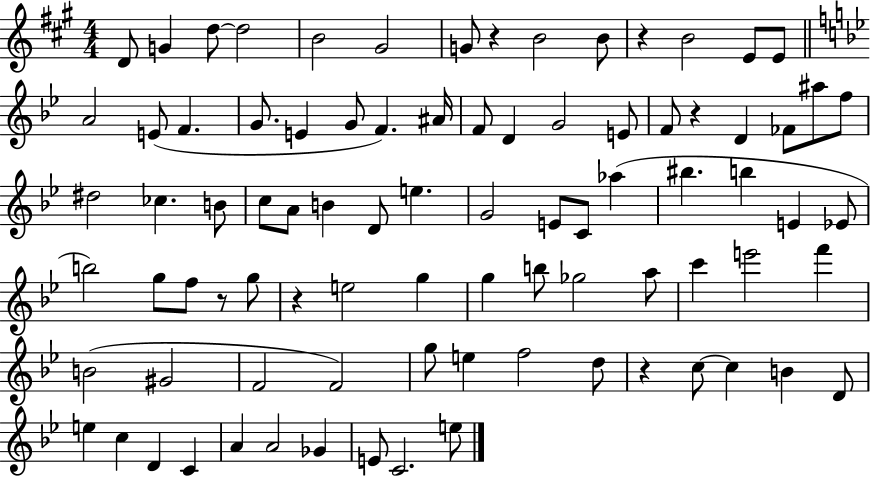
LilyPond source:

{
  \clef treble
  \numericTimeSignature
  \time 4/4
  \key a \major
  d'8 g'4 d''8~ d''2 | b'2 gis'2 | g'8 r4 b'2 b'8 | r4 b'2 e'8 e'8 | \break \bar "||" \break \key bes \major a'2 e'8( f'4. | g'8. e'4 g'8 f'4.) ais'16 | f'8 d'4 g'2 e'8 | f'8 r4 d'4 fes'8 ais''8 f''8 | \break dis''2 ces''4. b'8 | c''8 a'8 b'4 d'8 e''4. | g'2 e'8 c'8 aes''4( | bis''4. b''4 e'4 ees'8 | \break b''2) g''8 f''8 r8 g''8 | r4 e''2 g''4 | g''4 b''8 ges''2 a''8 | c'''4 e'''2 f'''4 | \break b'2( gis'2 | f'2 f'2) | g''8 e''4 f''2 d''8 | r4 c''8~ c''4 b'4 d'8 | \break e''4 c''4 d'4 c'4 | a'4 a'2 ges'4 | e'8 c'2. e''8 | \bar "|."
}